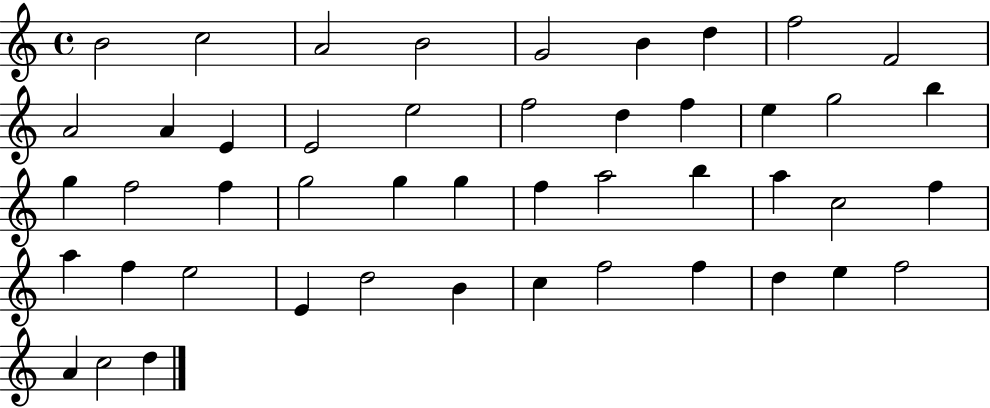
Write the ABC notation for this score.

X:1
T:
M:C
L:1/8
K:C
B4 c4 | A4 B4 | G4 B2 d2 | f4 F4 |
A4 A2 E2 | E4 e4 | f4 d2 f2 | e2 g4 b2 |
g2 f4 f2 | g4 g2 g2 | f2 a4 b2 | a2 c4 f2 |
a2 f2 e4 | E2 d4 B2 | c2 f4 f2 | d2 e2 f4 |
A2 c4 d2 |]